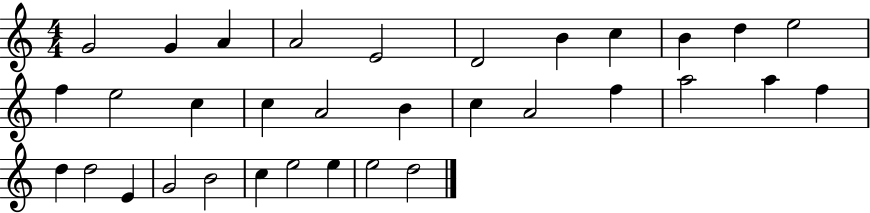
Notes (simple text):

G4/h G4/q A4/q A4/h E4/h D4/h B4/q C5/q B4/q D5/q E5/h F5/q E5/h C5/q C5/q A4/h B4/q C5/q A4/h F5/q A5/h A5/q F5/q D5/q D5/h E4/q G4/h B4/h C5/q E5/h E5/q E5/h D5/h